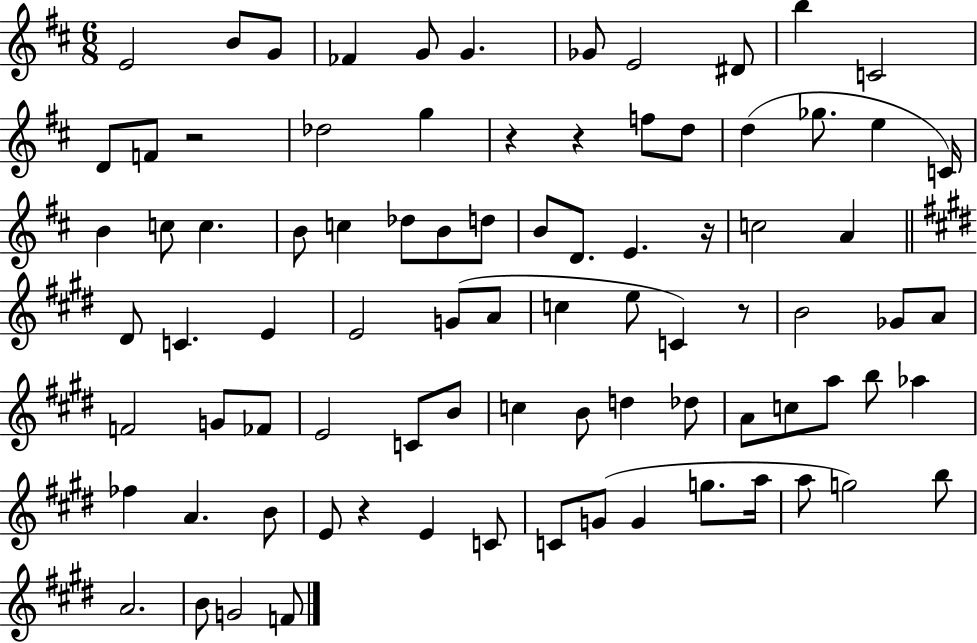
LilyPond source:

{
  \clef treble
  \numericTimeSignature
  \time 6/8
  \key d \major
  e'2 b'8 g'8 | fes'4 g'8 g'4. | ges'8 e'2 dis'8 | b''4 c'2 | \break d'8 f'8 r2 | des''2 g''4 | r4 r4 f''8 d''8 | d''4( ges''8. e''4 c'16) | \break b'4 c''8 c''4. | b'8 c''4 des''8 b'8 d''8 | b'8 d'8. e'4. r16 | c''2 a'4 | \break \bar "||" \break \key e \major dis'8 c'4. e'4 | e'2 g'8( a'8 | c''4 e''8 c'4) r8 | b'2 ges'8 a'8 | \break f'2 g'8 fes'8 | e'2 c'8 b'8 | c''4 b'8 d''4 des''8 | a'8 c''8 a''8 b''8 aes''4 | \break fes''4 a'4. b'8 | e'8 r4 e'4 c'8 | c'8 g'8( g'4 g''8. a''16 | a''8 g''2) b''8 | \break a'2. | b'8 g'2 f'8 | \bar "|."
}